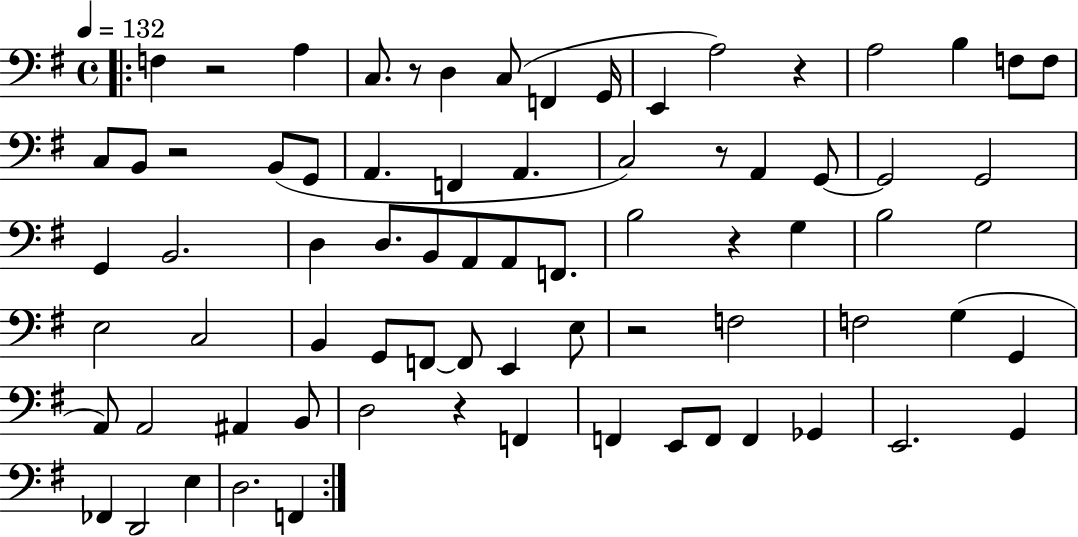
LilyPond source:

{
  \clef bass
  \time 4/4
  \defaultTimeSignature
  \key g \major
  \tempo 4 = 132
  \repeat volta 2 { \bar ".|:" f4 r2 a4 | c8. r8 d4 c8( f,4 g,16 | e,4 a2) r4 | a2 b4 f8 f8 | \break c8 b,8 r2 b,8( g,8 | a,4. f,4 a,4. | c2) r8 a,4 g,8~ | g,2 g,2 | \break g,4 b,2. | d4 d8. b,8 a,8 a,8 f,8. | b2 r4 g4 | b2 g2 | \break e2 c2 | b,4 g,8 f,8~ f,8 e,4 e8 | r2 f2 | f2 g4( g,4 | \break a,8) a,2 ais,4 b,8 | d2 r4 f,4 | f,4 e,8 f,8 f,4 ges,4 | e,2. g,4 | \break fes,4 d,2 e4 | d2. f,4 | }
}